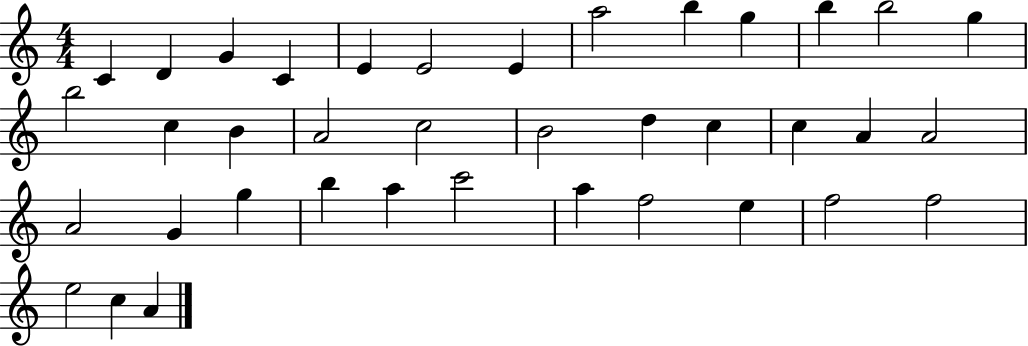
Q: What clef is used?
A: treble